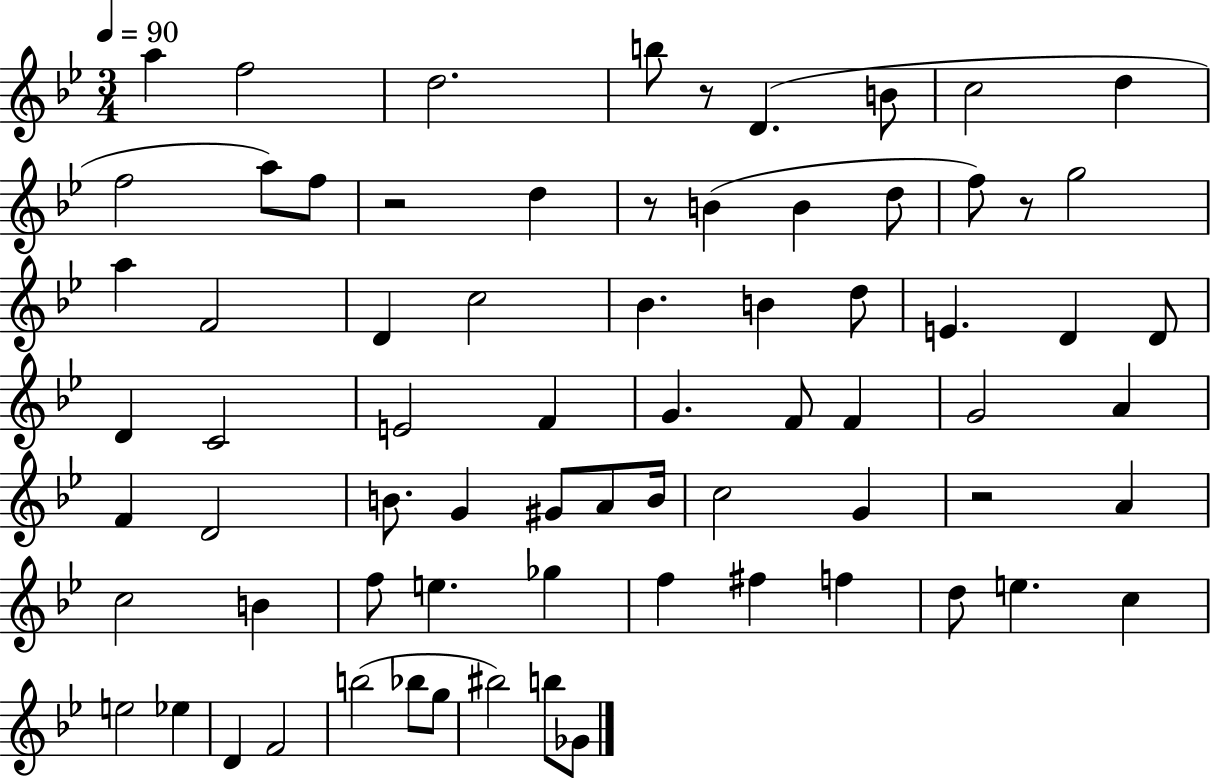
{
  \clef treble
  \numericTimeSignature
  \time 3/4
  \key bes \major
  \tempo 4 = 90
  a''4 f''2 | d''2. | b''8 r8 d'4.( b'8 | c''2 d''4 | \break f''2 a''8) f''8 | r2 d''4 | r8 b'4( b'4 d''8 | f''8) r8 g''2 | \break a''4 f'2 | d'4 c''2 | bes'4. b'4 d''8 | e'4. d'4 d'8 | \break d'4 c'2 | e'2 f'4 | g'4. f'8 f'4 | g'2 a'4 | \break f'4 d'2 | b'8. g'4 gis'8 a'8 b'16 | c''2 g'4 | r2 a'4 | \break c''2 b'4 | f''8 e''4. ges''4 | f''4 fis''4 f''4 | d''8 e''4. c''4 | \break e''2 ees''4 | d'4 f'2 | b''2( bes''8 g''8 | bis''2) b''8 ges'8 | \break \bar "|."
}